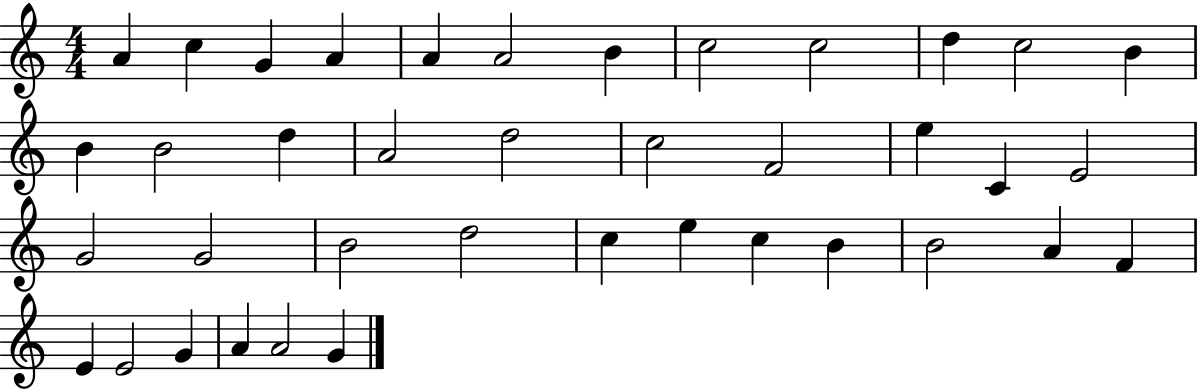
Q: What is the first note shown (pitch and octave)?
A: A4